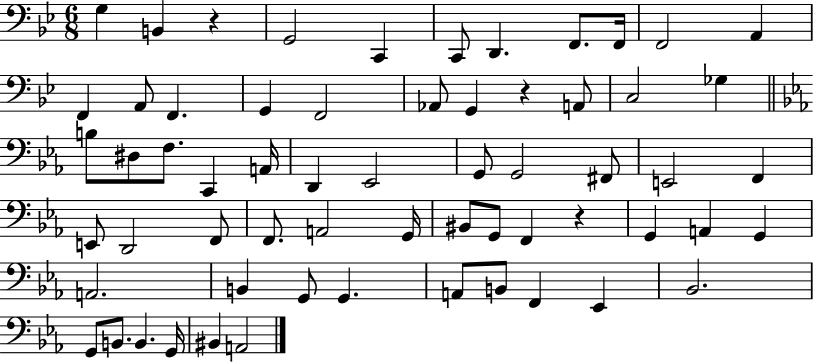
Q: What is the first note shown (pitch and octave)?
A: G3